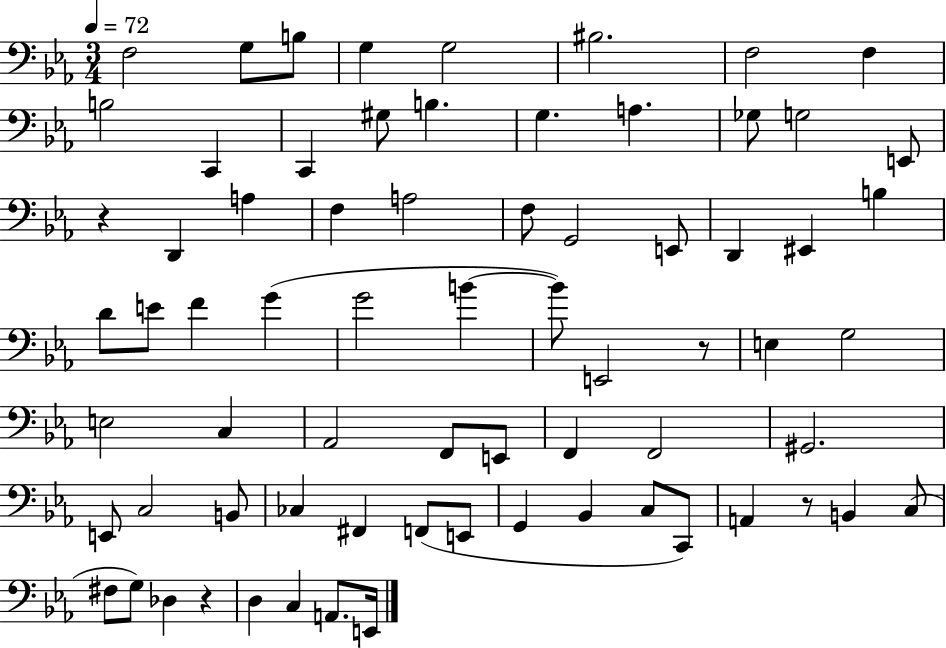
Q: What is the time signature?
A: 3/4